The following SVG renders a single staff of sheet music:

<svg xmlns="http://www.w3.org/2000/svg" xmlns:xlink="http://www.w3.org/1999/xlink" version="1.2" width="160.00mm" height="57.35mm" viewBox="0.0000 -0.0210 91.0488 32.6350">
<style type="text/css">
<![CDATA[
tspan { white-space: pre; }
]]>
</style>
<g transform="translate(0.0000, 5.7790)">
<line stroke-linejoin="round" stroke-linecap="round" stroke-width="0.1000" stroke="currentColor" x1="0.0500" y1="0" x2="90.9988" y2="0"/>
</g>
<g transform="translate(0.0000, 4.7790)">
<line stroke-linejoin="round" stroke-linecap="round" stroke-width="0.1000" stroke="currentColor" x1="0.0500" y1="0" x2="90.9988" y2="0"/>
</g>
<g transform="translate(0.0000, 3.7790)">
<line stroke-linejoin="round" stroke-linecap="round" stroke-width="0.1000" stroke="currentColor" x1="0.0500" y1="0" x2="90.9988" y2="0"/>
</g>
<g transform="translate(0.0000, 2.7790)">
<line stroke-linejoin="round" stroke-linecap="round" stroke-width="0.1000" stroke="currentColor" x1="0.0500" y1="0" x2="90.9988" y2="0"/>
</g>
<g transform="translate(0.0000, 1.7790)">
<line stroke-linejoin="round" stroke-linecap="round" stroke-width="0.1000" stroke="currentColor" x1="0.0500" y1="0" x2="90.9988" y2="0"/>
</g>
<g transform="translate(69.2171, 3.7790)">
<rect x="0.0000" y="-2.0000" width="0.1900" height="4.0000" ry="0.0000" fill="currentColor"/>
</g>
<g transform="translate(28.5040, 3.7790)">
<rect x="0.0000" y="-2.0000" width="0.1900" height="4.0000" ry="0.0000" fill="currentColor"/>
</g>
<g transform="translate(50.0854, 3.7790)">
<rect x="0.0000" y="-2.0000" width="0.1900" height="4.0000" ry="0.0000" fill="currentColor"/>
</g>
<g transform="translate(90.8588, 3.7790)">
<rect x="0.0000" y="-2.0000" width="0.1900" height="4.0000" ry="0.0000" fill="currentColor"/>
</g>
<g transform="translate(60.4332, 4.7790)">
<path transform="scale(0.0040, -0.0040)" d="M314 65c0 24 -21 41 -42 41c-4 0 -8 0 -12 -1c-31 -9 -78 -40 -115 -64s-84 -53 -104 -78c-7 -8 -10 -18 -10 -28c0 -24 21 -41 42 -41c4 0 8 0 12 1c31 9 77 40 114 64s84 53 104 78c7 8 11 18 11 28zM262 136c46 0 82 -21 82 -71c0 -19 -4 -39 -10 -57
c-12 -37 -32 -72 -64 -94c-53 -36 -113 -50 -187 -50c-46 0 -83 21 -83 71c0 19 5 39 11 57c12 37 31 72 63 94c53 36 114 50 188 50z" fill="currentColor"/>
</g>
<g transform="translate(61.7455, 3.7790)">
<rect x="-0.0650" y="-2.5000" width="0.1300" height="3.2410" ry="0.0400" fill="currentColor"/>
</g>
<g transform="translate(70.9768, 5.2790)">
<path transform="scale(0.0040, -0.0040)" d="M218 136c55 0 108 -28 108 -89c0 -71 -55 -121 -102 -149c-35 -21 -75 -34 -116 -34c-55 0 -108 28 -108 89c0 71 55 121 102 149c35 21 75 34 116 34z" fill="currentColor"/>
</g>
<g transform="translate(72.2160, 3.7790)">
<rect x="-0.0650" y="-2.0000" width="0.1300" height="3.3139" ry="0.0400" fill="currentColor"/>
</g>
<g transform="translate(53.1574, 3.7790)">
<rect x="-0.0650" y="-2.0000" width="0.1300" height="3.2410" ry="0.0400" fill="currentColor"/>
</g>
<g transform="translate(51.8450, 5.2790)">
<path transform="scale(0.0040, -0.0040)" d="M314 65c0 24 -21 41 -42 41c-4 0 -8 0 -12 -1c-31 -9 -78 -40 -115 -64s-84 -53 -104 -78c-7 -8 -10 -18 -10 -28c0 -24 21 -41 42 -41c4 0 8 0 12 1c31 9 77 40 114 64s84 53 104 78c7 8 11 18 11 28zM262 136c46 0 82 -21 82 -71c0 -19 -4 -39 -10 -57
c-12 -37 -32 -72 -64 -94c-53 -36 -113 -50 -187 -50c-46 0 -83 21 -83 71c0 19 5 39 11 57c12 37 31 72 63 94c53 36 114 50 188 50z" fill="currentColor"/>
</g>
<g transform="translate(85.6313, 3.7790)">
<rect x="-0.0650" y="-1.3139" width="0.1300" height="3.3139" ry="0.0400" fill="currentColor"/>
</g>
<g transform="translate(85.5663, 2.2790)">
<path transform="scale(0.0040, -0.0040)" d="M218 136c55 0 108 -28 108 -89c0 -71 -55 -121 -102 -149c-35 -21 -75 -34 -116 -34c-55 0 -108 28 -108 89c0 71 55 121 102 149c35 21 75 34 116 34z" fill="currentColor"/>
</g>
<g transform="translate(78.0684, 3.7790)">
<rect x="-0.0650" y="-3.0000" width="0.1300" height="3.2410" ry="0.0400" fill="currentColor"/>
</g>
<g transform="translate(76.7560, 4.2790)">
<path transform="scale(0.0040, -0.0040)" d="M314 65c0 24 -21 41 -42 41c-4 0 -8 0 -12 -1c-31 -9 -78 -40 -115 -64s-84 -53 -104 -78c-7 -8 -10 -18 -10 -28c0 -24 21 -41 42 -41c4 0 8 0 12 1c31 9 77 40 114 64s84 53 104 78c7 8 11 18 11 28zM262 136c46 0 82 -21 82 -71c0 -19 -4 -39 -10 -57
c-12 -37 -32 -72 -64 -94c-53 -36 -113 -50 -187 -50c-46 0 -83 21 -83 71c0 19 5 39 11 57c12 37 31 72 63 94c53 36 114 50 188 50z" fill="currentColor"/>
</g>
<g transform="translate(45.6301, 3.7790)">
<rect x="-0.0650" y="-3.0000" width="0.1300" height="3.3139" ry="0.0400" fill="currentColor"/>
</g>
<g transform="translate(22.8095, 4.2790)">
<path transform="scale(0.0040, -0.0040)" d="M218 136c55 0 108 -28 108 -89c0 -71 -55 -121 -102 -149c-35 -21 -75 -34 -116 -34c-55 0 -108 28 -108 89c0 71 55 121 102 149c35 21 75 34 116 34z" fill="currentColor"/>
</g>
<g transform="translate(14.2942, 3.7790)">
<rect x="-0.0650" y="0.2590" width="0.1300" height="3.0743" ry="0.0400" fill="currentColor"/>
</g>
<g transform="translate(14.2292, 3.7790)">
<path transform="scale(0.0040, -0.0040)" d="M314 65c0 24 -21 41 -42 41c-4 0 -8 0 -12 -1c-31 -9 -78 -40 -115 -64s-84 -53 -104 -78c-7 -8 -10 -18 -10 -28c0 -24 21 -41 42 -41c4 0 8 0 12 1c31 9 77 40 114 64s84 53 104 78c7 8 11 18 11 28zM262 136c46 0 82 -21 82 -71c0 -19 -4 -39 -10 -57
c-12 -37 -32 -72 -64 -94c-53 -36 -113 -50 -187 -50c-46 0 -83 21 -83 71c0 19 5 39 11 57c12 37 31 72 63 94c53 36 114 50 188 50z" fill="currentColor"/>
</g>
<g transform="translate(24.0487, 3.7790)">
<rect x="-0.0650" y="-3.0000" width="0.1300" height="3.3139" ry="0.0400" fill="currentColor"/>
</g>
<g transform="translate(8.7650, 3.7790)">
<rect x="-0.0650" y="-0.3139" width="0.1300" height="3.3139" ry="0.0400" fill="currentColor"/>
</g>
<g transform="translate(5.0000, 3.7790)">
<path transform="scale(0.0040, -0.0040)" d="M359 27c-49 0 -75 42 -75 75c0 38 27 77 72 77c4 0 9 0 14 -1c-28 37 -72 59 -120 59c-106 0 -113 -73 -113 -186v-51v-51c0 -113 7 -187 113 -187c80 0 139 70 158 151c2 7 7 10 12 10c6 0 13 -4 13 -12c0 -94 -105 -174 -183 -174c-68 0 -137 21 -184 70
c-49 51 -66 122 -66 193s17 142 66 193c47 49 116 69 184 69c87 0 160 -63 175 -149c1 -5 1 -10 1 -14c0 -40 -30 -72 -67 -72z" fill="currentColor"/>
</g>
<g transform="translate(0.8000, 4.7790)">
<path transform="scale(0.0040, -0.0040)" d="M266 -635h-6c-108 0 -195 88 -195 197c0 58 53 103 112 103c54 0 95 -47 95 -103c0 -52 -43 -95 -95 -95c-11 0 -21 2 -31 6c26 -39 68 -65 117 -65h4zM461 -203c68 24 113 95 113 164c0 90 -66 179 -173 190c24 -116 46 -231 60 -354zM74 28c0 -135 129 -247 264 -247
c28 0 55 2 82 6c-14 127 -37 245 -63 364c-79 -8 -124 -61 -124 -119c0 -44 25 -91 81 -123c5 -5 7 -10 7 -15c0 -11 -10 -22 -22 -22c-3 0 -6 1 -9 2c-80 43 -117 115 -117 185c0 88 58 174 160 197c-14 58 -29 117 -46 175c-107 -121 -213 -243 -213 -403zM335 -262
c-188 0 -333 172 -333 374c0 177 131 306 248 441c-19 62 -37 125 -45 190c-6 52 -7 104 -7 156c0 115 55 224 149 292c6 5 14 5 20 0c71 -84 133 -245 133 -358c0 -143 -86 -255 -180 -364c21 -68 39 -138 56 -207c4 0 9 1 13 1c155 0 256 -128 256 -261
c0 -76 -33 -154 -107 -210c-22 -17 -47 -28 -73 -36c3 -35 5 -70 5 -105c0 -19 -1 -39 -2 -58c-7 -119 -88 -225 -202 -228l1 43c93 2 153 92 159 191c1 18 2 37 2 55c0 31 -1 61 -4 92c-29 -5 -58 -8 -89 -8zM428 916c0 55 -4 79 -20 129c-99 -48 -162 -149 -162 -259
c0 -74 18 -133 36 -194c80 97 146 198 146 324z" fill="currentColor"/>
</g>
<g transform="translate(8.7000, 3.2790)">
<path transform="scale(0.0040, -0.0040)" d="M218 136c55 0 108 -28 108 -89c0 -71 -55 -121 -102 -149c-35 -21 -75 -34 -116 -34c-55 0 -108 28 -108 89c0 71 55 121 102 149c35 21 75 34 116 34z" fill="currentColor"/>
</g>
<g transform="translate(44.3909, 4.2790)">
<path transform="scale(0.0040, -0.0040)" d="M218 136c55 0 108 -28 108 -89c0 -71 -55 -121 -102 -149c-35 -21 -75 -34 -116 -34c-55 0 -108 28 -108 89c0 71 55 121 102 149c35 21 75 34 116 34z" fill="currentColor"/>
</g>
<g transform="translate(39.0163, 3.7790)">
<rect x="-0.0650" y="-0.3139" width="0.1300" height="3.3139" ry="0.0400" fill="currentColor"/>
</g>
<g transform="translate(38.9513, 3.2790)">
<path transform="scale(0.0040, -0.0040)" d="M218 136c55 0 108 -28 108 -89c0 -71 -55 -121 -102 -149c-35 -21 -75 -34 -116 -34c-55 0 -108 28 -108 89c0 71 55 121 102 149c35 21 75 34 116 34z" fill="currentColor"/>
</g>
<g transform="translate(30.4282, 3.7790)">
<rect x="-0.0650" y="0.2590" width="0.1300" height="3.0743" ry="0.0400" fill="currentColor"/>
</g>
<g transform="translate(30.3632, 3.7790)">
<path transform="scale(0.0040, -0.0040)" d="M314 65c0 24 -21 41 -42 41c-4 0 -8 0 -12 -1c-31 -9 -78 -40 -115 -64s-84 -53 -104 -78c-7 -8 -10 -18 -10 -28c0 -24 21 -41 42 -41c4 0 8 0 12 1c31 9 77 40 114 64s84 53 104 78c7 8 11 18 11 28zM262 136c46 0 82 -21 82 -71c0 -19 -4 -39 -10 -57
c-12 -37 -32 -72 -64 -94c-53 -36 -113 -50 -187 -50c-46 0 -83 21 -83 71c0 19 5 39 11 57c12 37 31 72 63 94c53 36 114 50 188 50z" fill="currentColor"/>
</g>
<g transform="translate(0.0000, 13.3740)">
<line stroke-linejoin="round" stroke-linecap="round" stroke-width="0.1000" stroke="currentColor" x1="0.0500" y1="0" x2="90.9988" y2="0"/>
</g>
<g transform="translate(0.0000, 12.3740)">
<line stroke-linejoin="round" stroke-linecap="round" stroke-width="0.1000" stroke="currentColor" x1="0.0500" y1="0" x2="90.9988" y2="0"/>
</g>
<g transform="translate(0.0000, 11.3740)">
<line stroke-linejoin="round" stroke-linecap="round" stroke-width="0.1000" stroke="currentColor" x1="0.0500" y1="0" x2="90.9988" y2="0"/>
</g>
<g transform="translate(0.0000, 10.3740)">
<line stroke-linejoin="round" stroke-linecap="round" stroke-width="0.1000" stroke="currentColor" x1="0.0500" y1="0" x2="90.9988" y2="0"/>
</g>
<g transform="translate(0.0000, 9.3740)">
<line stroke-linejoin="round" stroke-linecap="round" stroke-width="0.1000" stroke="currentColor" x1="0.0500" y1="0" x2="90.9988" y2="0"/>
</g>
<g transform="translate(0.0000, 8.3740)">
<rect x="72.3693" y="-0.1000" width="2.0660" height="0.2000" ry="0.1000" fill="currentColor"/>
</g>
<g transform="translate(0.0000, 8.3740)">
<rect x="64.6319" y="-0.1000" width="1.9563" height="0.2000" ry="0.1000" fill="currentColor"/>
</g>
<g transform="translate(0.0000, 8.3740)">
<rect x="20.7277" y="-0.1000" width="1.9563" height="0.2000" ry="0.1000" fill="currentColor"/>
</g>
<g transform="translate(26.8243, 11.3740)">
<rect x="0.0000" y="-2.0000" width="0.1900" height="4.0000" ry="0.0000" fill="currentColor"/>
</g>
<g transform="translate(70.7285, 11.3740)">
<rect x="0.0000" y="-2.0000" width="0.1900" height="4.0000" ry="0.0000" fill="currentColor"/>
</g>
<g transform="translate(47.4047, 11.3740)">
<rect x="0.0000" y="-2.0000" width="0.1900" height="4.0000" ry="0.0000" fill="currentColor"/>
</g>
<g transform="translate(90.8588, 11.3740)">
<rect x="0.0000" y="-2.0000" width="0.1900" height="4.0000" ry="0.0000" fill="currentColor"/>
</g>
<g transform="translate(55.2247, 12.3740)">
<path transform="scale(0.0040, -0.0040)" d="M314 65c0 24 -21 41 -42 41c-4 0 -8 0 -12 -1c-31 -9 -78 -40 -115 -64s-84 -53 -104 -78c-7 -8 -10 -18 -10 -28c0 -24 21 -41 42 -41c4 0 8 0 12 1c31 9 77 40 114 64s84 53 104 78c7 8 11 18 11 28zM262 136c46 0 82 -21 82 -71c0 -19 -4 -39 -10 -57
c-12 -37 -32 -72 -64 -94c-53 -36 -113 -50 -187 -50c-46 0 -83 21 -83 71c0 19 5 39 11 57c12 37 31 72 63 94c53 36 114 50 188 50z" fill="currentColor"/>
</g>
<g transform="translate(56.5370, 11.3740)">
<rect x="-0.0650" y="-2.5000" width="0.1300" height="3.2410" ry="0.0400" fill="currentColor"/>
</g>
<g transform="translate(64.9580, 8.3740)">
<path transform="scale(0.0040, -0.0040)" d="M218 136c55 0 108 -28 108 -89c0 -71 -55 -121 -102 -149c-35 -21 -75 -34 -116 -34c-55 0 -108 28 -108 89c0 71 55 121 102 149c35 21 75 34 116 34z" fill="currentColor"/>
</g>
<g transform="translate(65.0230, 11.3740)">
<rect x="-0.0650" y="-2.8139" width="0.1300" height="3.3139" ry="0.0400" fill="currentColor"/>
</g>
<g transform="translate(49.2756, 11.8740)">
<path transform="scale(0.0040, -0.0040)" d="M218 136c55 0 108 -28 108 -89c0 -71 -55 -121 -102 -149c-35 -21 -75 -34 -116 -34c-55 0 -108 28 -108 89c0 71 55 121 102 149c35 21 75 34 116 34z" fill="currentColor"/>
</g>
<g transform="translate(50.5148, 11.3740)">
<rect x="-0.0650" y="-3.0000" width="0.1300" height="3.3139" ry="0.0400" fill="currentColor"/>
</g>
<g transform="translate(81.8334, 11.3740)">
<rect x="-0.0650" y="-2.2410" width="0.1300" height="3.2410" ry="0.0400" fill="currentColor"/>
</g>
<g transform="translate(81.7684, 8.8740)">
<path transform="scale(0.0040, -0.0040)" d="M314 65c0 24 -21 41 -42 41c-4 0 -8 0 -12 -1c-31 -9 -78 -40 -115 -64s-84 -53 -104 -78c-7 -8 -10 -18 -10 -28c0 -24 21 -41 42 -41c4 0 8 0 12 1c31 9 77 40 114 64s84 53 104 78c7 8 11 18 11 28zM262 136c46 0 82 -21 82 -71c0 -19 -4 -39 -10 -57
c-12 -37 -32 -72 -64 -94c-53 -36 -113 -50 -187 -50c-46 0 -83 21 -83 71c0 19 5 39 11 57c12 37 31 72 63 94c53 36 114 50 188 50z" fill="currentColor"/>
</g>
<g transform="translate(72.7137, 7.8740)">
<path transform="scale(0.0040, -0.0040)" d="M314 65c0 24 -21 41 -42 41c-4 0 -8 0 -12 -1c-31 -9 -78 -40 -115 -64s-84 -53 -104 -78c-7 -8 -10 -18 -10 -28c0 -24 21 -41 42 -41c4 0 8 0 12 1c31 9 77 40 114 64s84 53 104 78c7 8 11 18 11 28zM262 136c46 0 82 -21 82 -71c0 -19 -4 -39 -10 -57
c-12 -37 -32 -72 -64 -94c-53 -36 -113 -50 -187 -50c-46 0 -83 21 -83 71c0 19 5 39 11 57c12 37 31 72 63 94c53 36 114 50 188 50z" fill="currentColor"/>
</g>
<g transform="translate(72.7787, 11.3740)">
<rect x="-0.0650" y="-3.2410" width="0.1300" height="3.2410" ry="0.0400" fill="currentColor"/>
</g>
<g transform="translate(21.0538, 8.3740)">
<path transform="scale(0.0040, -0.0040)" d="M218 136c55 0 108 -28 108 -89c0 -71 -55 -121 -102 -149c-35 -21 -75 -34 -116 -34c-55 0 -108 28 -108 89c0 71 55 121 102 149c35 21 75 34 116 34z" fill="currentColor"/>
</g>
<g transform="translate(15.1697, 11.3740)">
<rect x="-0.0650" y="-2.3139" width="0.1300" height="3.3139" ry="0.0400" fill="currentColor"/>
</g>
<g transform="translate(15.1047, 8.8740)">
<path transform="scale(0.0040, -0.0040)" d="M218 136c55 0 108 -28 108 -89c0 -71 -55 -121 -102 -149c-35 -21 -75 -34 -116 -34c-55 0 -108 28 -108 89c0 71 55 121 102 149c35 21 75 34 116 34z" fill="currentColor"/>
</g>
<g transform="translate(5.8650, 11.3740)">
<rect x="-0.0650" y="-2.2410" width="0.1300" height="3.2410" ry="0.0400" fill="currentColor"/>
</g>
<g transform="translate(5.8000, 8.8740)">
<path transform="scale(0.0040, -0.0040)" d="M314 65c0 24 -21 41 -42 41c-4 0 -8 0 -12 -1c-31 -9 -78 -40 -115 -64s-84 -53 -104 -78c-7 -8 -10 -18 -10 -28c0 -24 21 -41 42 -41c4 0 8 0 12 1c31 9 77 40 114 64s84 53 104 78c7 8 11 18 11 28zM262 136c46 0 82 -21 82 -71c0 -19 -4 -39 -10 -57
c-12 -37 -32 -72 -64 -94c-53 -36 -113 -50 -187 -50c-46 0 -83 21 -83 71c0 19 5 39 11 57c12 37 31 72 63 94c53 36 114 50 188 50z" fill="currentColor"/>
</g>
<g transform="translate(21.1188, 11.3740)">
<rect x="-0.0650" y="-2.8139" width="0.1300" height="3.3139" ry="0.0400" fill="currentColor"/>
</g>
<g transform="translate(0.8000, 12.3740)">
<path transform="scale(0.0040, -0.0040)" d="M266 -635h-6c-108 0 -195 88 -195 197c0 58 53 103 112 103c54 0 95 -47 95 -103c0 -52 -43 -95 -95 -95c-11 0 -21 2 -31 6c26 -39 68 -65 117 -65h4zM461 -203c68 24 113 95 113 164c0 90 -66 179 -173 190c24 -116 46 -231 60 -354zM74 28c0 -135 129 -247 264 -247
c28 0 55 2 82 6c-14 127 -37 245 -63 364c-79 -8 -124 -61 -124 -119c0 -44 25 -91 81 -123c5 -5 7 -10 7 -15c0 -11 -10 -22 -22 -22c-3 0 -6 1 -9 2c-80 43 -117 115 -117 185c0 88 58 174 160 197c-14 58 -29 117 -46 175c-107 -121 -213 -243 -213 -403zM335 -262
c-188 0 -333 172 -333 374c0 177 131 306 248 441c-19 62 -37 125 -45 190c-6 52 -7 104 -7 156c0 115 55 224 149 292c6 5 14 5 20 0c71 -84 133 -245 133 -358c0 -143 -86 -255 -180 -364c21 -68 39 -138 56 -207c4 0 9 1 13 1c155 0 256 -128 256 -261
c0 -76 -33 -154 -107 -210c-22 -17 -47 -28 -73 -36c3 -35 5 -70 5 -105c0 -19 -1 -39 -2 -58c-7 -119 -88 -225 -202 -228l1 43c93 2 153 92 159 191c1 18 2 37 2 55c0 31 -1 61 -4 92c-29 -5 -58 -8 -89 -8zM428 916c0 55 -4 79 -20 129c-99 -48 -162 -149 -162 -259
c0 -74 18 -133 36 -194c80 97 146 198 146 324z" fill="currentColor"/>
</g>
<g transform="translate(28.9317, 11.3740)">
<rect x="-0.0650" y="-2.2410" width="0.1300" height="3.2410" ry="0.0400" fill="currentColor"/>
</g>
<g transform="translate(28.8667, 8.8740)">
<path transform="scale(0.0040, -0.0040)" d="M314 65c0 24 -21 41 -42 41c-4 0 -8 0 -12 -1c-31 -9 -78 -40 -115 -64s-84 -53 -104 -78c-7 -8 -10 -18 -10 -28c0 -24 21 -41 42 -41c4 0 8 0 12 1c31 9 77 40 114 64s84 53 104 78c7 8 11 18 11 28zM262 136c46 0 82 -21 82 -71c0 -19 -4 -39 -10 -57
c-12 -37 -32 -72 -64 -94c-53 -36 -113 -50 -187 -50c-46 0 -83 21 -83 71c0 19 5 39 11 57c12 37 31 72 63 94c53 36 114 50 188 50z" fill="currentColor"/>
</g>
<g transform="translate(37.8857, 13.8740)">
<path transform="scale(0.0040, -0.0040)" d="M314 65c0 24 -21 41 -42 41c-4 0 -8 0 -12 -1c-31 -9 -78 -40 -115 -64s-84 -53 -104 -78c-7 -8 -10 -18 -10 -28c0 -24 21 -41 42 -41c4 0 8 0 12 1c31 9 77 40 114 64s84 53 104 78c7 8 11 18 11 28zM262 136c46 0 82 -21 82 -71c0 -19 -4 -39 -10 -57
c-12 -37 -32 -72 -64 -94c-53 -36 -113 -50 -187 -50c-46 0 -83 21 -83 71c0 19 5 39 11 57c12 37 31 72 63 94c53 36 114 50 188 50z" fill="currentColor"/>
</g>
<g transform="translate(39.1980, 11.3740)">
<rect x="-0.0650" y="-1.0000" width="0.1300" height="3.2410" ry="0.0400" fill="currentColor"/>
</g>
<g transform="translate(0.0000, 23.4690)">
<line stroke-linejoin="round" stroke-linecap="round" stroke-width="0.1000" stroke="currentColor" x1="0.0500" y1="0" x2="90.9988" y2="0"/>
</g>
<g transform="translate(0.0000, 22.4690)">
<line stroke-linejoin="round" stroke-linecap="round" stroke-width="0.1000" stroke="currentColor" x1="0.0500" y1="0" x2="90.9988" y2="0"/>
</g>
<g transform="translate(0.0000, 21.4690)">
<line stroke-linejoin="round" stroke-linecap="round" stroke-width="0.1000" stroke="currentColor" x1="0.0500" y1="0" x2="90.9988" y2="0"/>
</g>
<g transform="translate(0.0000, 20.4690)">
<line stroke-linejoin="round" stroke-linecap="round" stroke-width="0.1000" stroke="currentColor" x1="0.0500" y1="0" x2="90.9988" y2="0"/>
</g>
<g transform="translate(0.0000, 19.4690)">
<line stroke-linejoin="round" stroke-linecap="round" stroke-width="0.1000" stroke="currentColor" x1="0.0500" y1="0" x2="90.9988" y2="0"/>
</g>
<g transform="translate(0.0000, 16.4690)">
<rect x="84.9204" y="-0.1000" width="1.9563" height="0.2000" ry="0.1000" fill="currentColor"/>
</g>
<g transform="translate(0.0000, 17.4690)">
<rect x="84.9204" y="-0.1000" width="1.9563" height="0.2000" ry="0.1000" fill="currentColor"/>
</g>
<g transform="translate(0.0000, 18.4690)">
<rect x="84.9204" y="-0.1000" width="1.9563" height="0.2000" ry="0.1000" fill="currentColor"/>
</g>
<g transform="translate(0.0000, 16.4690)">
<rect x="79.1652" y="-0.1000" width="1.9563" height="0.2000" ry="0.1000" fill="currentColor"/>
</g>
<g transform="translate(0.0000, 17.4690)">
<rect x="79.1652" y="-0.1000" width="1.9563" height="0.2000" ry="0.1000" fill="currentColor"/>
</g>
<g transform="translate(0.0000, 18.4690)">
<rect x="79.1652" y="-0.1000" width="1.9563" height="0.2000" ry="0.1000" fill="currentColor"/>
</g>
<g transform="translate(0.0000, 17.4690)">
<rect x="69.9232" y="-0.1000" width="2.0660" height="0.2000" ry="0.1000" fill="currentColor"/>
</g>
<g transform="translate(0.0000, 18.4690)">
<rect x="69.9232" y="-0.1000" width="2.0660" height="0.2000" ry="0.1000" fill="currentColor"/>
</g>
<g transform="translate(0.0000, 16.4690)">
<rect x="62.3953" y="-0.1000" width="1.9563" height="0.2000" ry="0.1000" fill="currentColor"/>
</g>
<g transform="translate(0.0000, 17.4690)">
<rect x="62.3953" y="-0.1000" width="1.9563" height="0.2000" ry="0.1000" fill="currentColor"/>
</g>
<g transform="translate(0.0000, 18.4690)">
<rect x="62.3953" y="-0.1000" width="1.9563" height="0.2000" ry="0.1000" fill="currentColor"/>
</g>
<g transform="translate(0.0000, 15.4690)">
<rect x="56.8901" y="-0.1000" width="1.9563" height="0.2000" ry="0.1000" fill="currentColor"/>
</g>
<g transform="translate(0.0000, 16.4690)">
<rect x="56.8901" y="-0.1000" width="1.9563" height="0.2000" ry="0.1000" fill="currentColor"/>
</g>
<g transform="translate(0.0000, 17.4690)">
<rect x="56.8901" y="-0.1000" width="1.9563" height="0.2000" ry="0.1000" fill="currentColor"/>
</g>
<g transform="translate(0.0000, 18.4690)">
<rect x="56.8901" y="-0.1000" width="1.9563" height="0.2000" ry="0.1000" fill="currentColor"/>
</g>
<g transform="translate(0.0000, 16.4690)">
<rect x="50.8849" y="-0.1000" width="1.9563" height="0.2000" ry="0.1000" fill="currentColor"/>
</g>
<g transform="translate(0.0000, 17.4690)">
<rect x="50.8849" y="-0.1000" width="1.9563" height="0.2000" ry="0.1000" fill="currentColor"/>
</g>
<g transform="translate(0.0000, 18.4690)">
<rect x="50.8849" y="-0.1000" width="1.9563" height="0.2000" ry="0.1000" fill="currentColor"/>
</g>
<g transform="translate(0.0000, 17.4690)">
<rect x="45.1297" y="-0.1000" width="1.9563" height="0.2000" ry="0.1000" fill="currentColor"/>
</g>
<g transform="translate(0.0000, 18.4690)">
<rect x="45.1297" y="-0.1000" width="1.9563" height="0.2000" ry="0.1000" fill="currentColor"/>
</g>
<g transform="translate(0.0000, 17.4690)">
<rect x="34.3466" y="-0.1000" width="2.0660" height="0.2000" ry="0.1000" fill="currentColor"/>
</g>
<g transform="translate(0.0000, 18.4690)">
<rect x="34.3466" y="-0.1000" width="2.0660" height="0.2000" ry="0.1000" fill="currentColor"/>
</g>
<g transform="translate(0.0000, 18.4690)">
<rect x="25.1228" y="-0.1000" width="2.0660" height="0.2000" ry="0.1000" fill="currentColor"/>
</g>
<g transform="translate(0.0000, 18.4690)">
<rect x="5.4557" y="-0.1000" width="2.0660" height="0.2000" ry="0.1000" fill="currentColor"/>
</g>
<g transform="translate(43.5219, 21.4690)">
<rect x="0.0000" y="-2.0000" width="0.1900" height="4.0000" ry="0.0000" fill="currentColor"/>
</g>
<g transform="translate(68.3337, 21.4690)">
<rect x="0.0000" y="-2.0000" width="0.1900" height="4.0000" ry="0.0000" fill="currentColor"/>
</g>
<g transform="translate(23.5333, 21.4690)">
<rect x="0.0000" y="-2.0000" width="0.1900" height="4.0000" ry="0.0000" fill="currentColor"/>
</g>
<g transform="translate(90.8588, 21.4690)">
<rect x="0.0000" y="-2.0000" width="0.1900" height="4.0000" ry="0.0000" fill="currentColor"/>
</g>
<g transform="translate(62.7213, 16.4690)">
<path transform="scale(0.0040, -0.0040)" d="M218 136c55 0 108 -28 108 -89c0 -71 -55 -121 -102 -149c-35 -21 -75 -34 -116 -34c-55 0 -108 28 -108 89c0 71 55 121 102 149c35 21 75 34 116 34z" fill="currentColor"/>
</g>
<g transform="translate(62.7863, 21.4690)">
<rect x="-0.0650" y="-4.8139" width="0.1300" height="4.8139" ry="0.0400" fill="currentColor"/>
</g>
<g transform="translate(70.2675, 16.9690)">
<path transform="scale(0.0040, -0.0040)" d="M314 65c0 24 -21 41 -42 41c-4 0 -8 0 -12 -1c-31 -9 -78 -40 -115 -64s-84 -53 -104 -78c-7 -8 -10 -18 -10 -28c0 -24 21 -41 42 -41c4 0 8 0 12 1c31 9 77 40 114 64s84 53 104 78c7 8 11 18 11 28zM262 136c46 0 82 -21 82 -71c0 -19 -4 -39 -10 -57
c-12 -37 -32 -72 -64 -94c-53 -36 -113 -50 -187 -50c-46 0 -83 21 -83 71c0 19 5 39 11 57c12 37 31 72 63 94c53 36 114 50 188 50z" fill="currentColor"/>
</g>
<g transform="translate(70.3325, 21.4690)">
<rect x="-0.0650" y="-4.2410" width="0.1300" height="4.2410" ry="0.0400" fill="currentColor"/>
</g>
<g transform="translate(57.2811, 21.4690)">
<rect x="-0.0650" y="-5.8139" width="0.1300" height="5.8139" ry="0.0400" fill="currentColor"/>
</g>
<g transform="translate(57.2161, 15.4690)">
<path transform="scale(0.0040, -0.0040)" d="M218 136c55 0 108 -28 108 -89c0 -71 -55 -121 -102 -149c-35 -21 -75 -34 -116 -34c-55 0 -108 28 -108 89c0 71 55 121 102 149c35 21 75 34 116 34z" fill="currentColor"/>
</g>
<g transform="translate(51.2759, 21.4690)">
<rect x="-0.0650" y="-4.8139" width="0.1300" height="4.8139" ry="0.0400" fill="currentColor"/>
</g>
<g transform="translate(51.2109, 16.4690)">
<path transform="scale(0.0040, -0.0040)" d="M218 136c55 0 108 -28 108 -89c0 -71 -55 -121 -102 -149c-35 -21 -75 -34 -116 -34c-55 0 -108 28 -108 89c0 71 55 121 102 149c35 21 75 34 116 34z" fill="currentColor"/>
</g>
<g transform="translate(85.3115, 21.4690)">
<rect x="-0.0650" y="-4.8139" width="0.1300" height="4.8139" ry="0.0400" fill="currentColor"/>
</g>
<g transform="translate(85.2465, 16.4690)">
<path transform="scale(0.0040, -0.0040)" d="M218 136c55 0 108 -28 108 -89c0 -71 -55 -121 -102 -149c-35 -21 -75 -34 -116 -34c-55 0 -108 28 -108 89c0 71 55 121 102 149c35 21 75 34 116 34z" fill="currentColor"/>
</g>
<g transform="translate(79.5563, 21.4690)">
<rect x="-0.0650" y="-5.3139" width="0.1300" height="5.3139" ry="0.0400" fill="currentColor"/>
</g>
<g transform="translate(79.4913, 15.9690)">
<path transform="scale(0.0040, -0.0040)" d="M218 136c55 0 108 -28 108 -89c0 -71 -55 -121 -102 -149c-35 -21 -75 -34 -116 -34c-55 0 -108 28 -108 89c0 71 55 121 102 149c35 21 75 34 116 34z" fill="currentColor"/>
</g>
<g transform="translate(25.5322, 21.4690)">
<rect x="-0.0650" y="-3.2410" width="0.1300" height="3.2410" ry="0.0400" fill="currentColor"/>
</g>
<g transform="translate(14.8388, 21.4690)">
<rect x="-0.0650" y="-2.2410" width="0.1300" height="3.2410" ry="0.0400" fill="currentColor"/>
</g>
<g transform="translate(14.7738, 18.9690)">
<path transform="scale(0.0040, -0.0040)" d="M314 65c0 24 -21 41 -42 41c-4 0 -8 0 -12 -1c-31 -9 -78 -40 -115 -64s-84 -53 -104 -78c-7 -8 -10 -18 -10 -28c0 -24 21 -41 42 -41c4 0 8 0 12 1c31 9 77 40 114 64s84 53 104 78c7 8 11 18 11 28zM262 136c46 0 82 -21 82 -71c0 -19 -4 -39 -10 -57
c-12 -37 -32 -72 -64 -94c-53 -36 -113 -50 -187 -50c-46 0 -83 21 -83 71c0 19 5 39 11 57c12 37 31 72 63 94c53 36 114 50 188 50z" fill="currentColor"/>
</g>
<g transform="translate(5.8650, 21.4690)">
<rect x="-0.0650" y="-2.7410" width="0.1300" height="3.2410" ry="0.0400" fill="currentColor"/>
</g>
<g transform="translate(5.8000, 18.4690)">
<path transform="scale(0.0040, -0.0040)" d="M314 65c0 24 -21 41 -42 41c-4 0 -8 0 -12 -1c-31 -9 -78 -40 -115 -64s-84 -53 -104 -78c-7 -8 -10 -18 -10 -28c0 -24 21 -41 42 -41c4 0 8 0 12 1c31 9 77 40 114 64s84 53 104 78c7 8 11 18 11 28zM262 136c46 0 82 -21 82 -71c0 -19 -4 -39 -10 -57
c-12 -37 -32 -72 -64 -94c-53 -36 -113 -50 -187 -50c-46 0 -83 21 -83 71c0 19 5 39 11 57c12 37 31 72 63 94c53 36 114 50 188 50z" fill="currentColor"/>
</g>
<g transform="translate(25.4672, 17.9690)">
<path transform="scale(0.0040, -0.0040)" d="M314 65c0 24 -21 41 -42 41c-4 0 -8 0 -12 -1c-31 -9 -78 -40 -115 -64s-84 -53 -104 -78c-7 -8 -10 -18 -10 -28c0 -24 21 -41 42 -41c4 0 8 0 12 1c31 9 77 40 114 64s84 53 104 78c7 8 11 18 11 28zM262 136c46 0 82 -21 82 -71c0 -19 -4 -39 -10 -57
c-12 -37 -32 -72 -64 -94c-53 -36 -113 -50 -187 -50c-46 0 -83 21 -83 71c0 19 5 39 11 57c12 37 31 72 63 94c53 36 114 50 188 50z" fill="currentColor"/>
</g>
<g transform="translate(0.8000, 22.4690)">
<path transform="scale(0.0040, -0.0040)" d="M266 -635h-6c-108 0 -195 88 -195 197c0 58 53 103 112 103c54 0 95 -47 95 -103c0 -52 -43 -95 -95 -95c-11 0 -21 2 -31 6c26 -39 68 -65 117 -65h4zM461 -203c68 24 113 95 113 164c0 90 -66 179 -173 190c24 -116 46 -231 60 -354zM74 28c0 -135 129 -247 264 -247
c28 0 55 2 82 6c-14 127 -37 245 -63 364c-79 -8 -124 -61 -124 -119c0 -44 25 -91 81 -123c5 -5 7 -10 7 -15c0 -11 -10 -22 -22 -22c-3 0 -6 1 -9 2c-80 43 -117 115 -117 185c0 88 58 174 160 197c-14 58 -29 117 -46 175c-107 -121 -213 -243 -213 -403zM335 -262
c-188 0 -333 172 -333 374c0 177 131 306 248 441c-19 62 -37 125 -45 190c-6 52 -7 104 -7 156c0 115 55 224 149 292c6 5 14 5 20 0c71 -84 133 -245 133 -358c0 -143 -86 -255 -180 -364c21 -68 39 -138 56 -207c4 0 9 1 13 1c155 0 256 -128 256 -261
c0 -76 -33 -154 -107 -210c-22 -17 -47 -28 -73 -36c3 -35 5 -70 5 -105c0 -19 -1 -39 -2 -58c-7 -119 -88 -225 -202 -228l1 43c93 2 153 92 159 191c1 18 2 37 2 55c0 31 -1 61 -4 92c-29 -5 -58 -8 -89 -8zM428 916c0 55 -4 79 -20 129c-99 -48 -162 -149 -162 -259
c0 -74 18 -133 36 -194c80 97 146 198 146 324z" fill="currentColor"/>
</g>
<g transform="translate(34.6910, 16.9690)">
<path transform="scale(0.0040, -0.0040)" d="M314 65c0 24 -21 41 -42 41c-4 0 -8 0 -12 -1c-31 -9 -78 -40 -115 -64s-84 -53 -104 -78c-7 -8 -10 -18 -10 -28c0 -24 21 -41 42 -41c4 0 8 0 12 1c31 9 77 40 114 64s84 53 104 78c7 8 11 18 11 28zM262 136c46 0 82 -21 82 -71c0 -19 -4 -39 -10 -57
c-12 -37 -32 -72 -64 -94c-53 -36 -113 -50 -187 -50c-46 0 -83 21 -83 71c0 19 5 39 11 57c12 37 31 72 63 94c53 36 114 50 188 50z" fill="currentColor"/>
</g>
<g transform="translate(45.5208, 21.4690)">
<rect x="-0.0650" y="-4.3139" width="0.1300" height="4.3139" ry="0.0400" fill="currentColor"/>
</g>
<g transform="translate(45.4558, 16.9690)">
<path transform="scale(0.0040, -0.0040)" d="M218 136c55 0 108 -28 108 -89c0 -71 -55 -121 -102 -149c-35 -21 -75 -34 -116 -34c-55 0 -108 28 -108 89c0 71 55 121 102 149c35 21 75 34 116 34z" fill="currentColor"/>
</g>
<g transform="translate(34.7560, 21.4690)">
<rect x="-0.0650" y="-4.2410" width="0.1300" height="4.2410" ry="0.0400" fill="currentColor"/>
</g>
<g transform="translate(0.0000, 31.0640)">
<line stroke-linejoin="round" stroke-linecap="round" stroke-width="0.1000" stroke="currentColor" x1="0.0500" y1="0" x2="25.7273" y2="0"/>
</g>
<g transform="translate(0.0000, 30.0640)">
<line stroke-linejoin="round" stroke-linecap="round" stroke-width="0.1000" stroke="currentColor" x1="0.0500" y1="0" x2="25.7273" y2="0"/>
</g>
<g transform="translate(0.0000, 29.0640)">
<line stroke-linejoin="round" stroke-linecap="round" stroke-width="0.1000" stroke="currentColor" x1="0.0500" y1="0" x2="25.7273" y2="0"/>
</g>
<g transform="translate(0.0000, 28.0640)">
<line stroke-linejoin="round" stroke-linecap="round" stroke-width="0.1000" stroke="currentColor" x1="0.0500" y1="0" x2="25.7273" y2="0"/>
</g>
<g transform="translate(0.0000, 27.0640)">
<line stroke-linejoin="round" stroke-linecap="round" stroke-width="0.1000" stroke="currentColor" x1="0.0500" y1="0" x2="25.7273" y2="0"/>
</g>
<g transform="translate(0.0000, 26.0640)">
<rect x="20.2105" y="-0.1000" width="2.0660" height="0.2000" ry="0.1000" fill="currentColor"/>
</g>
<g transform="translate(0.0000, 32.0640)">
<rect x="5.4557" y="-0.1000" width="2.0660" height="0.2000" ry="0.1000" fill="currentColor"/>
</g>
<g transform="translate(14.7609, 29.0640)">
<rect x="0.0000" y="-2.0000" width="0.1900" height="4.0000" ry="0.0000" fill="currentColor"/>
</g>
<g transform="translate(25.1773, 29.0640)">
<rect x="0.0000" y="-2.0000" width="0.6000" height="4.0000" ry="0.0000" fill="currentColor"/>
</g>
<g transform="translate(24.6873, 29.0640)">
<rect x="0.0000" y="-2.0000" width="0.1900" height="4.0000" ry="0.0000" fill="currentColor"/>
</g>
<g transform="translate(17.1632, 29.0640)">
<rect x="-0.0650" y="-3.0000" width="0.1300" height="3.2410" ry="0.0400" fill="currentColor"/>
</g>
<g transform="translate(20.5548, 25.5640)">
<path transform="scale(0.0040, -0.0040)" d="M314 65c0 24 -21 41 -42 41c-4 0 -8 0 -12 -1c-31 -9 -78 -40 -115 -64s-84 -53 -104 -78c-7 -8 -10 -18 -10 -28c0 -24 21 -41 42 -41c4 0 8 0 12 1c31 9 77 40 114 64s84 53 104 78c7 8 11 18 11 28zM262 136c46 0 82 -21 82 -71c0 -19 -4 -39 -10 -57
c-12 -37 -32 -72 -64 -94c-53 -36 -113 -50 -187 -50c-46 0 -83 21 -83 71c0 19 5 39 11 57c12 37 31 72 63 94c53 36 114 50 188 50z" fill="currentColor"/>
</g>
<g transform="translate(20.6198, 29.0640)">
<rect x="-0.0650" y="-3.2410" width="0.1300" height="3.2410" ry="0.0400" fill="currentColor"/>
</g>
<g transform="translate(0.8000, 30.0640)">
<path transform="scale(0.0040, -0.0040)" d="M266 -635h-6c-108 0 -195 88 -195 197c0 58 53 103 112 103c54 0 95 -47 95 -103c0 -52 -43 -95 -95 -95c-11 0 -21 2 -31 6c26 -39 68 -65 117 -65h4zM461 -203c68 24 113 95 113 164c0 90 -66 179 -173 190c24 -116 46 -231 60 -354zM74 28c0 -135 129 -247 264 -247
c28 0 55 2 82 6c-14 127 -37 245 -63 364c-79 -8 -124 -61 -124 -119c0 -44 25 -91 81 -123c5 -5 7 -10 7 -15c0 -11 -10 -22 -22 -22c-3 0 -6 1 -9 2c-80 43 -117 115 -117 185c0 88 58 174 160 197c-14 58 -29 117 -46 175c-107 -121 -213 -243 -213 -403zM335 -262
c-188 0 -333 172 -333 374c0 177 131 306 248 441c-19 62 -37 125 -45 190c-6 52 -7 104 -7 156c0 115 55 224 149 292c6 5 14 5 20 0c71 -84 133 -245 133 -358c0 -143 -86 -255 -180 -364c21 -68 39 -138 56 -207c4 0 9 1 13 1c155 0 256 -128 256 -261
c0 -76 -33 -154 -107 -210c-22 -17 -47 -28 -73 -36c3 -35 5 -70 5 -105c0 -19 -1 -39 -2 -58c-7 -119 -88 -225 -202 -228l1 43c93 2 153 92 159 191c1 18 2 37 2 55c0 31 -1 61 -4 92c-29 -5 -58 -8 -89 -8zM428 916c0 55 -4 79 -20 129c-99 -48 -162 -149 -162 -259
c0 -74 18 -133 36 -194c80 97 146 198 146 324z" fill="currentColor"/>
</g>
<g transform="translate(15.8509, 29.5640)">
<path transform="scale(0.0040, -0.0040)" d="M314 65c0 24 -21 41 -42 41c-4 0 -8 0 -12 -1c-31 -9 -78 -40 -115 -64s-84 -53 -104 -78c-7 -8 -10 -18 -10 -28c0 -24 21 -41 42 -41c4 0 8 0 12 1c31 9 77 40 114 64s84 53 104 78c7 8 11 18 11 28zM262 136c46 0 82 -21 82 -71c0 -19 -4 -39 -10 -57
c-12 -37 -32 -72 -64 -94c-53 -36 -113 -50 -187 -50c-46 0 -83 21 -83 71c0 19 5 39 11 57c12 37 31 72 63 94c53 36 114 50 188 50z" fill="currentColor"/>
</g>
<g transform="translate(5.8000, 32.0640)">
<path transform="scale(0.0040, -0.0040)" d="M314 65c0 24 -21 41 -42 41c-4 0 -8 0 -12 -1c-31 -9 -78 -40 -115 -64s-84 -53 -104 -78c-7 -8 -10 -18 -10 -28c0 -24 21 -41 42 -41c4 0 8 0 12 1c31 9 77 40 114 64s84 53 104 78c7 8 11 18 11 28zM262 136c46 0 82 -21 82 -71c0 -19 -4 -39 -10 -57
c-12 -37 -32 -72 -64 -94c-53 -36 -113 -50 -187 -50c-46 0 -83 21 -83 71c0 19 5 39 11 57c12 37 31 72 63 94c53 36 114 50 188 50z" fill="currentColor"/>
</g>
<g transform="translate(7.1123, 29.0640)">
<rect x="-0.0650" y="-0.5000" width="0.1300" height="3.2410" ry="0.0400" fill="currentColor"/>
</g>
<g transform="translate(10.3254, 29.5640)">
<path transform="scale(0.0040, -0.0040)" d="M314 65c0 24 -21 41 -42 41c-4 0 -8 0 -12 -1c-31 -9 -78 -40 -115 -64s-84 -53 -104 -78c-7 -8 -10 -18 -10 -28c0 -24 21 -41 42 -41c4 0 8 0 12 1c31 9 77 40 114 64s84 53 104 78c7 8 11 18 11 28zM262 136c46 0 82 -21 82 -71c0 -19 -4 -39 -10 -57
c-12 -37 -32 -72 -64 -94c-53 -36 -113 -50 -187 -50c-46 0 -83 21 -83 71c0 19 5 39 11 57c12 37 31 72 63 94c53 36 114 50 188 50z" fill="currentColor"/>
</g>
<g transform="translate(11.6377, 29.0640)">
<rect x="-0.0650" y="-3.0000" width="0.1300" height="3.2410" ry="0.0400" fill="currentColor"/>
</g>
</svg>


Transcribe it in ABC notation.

X:1
T:
M:C
L:1/8
K:C
c2 B4 A2 | B4 c2 A2 | F4 G4 | F2 A4 e2 |
g4 g2 a2 | g4 D4 | A2 G4 a2 | b4 g4 |
a4 g4 | b4 d'4 | d'2 e'2 g'2 e'2 | d'4 f'2 e'2 |
C4 A4 | A4 b4 |]